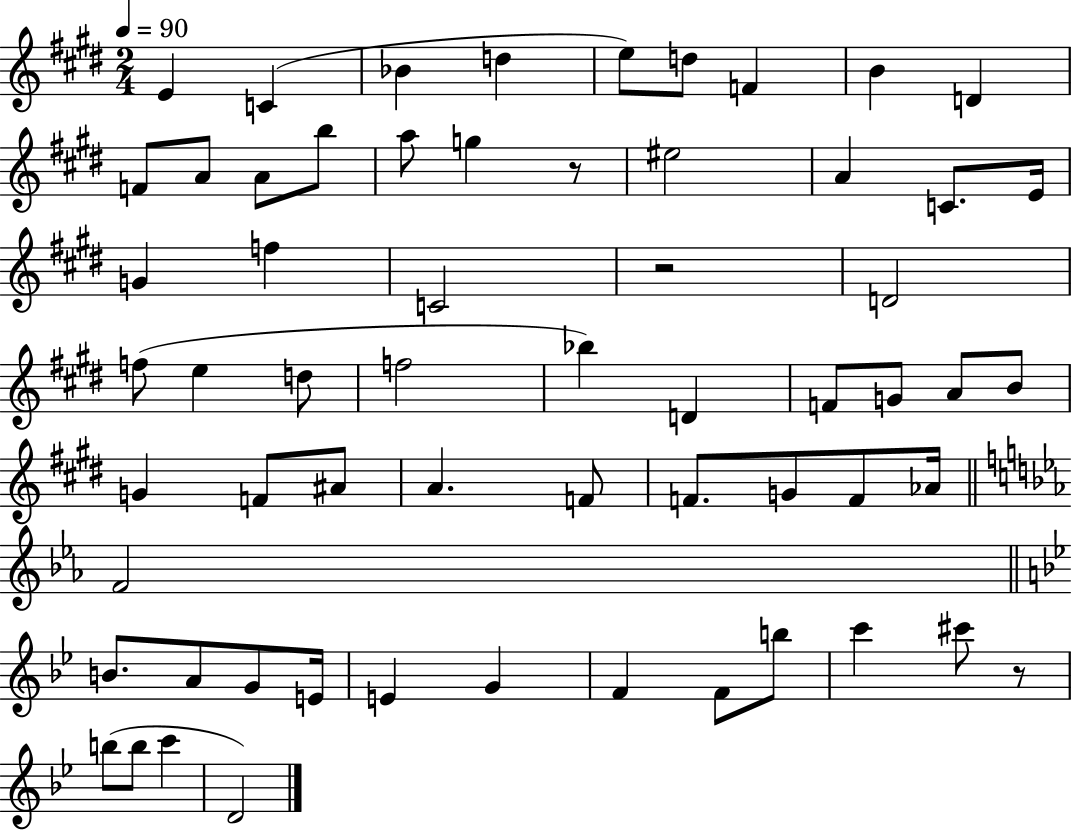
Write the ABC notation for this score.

X:1
T:
M:2/4
L:1/8
Q:1/4=90
K:E
E2 (=C2 | _B2 =d2 | e) =d =F2 | B2 =D2 |
=F A A b | a =g2 z | ^e4 | A2 =C3/2 E/2 |
=G2 =f2 | =C4 | z4 | =D4 |
(=f e2 =d | =f4 | _b2) =D2 | =F =G A B |
=G2 =F ^A | A3 =F | =F3/2 =G =F _A/2 ||
K:Eb
F4 ||
K:Bb
=B3/2 A G =E/2 | =E2 G2 | F2 F =b | c'2 ^c' z |
(=b =b c'2 | D4) |]